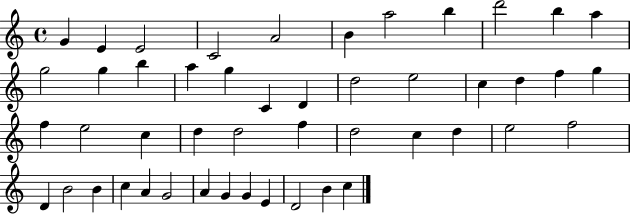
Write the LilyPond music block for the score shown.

{
  \clef treble
  \time 4/4
  \defaultTimeSignature
  \key c \major
  g'4 e'4 e'2 | c'2 a'2 | b'4 a''2 b''4 | d'''2 b''4 a''4 | \break g''2 g''4 b''4 | a''4 g''4 c'4 d'4 | d''2 e''2 | c''4 d''4 f''4 g''4 | \break f''4 e''2 c''4 | d''4 d''2 f''4 | d''2 c''4 d''4 | e''2 f''2 | \break d'4 b'2 b'4 | c''4 a'4 g'2 | a'4 g'4 g'4 e'4 | d'2 b'4 c''4 | \break \bar "|."
}